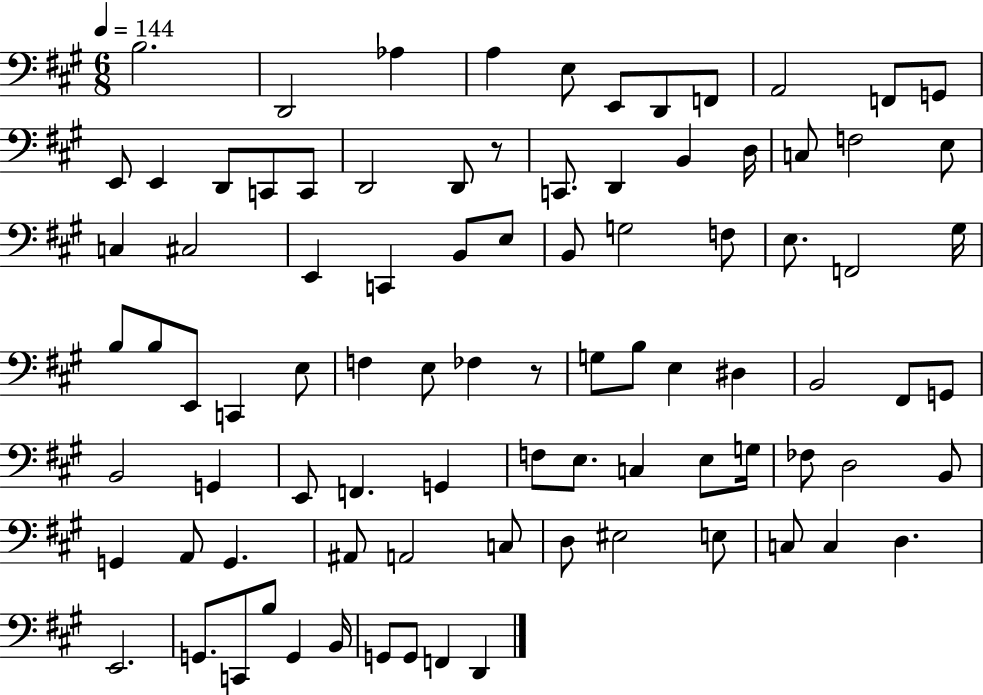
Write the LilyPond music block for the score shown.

{
  \clef bass
  \numericTimeSignature
  \time 6/8
  \key a \major
  \tempo 4 = 144
  b2. | d,2 aes4 | a4 e8 e,8 d,8 f,8 | a,2 f,8 g,8 | \break e,8 e,4 d,8 c,8 c,8 | d,2 d,8 r8 | c,8. d,4 b,4 d16 | c8 f2 e8 | \break c4 cis2 | e,4 c,4 b,8 e8 | b,8 g2 f8 | e8. f,2 gis16 | \break b8 b8 e,8 c,4 e8 | f4 e8 fes4 r8 | g8 b8 e4 dis4 | b,2 fis,8 g,8 | \break b,2 g,4 | e,8 f,4. g,4 | f8 e8. c4 e8 g16 | fes8 d2 b,8 | \break g,4 a,8 g,4. | ais,8 a,2 c8 | d8 eis2 e8 | c8 c4 d4. | \break e,2. | g,8. c,8 b8 g,4 b,16 | g,8 g,8 f,4 d,4 | \bar "|."
}